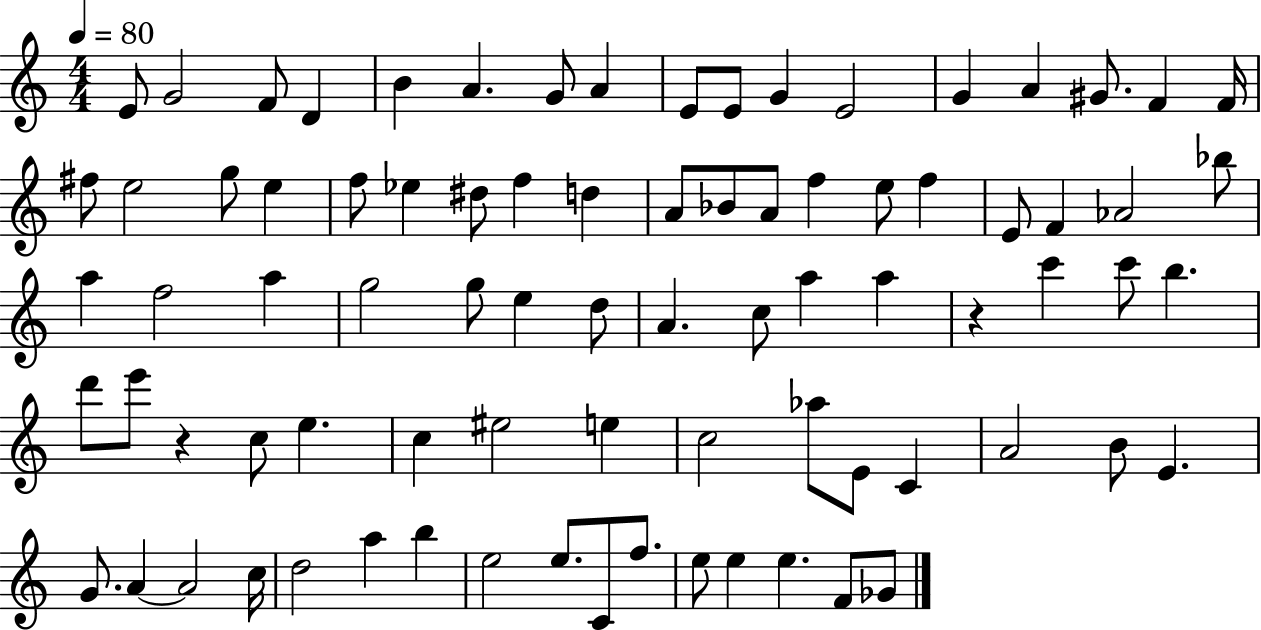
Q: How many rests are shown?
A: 2